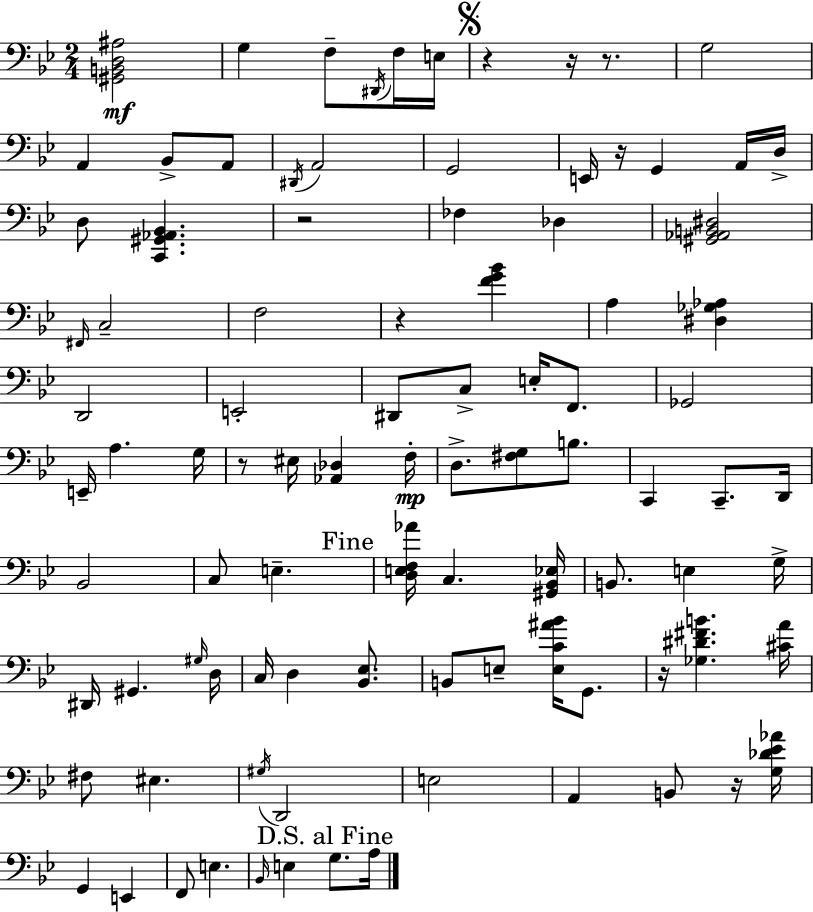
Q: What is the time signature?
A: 2/4